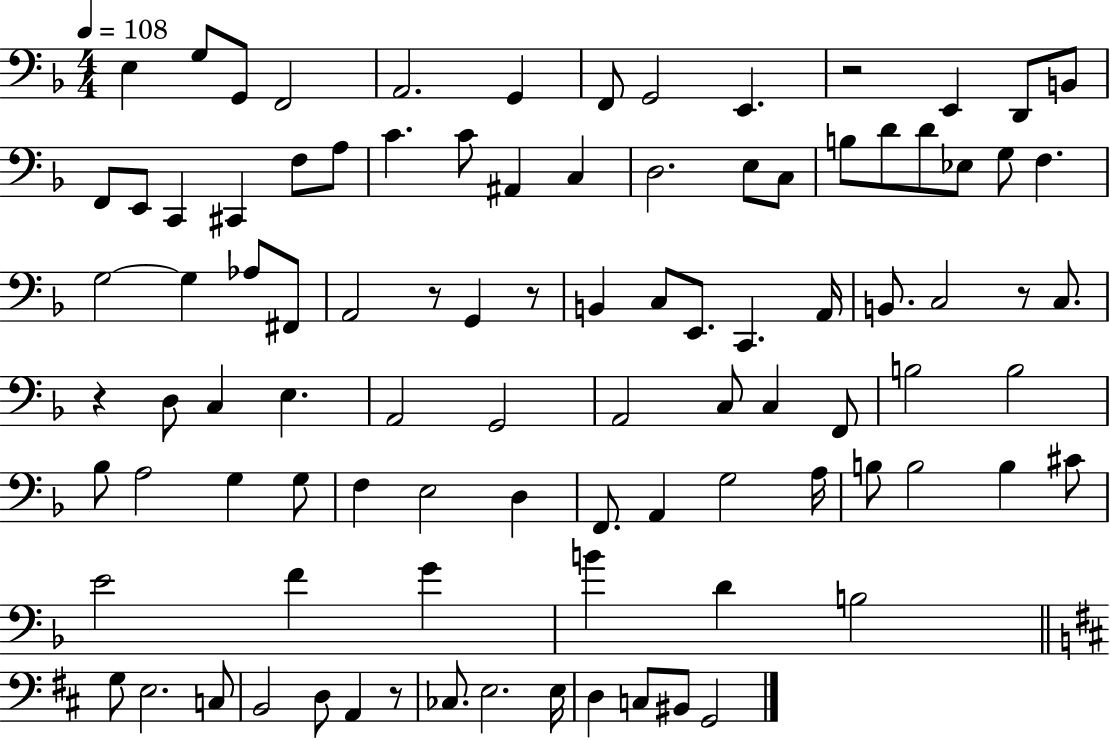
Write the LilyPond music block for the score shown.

{
  \clef bass
  \numericTimeSignature
  \time 4/4
  \key f \major
  \tempo 4 = 108
  e4 g8 g,8 f,2 | a,2. g,4 | f,8 g,2 e,4. | r2 e,4 d,8 b,8 | \break f,8 e,8 c,4 cis,4 f8 a8 | c'4. c'8 ais,4 c4 | d2. e8 c8 | b8 d'8 d'8 ees8 g8 f4. | \break g2~ g4 aes8 fis,8 | a,2 r8 g,4 r8 | b,4 c8 e,8. c,4. a,16 | b,8. c2 r8 c8. | \break r4 d8 c4 e4. | a,2 g,2 | a,2 c8 c4 f,8 | b2 b2 | \break bes8 a2 g4 g8 | f4 e2 d4 | f,8. a,4 g2 a16 | b8 b2 b4 cis'8 | \break e'2 f'4 g'4 | b'4 d'4 b2 | \bar "||" \break \key b \minor g8 e2. c8 | b,2 d8 a,4 r8 | ces8. e2. e16 | d4 c8 bis,8 g,2 | \break \bar "|."
}